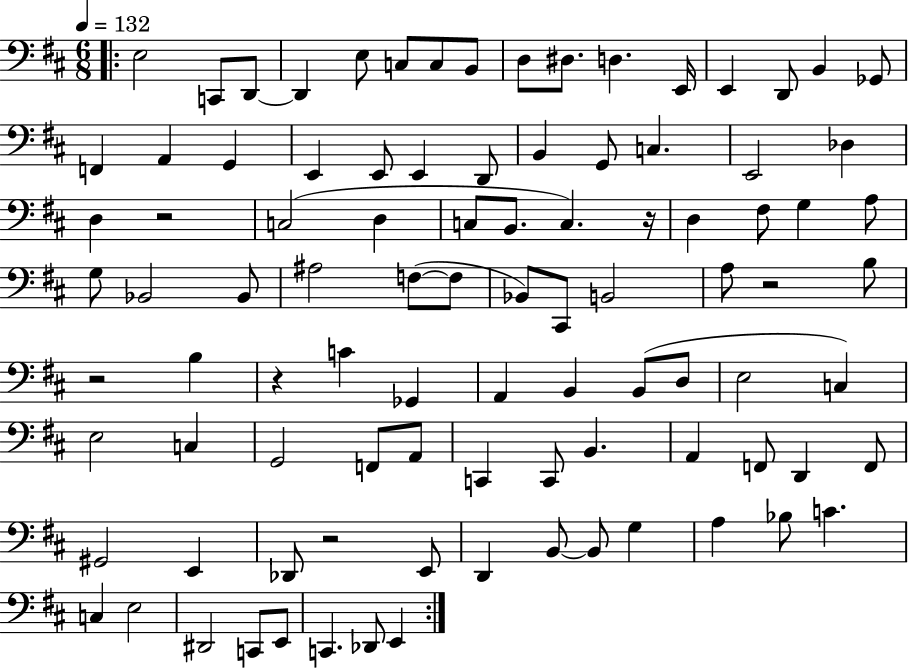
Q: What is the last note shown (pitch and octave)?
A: E2